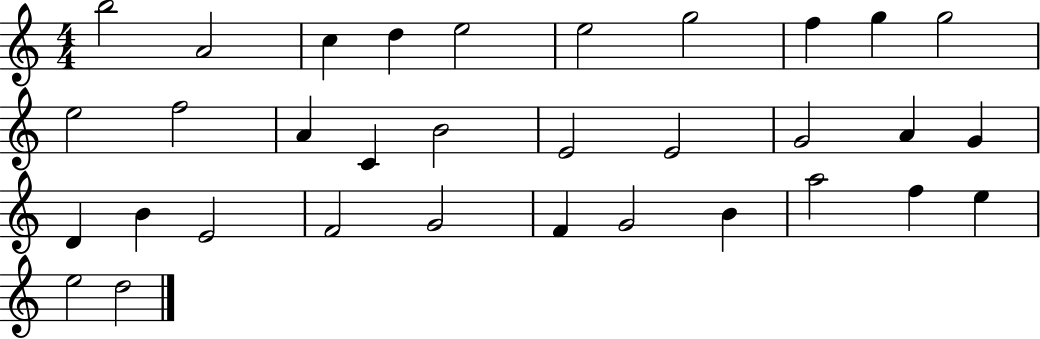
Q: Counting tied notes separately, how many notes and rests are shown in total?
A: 33